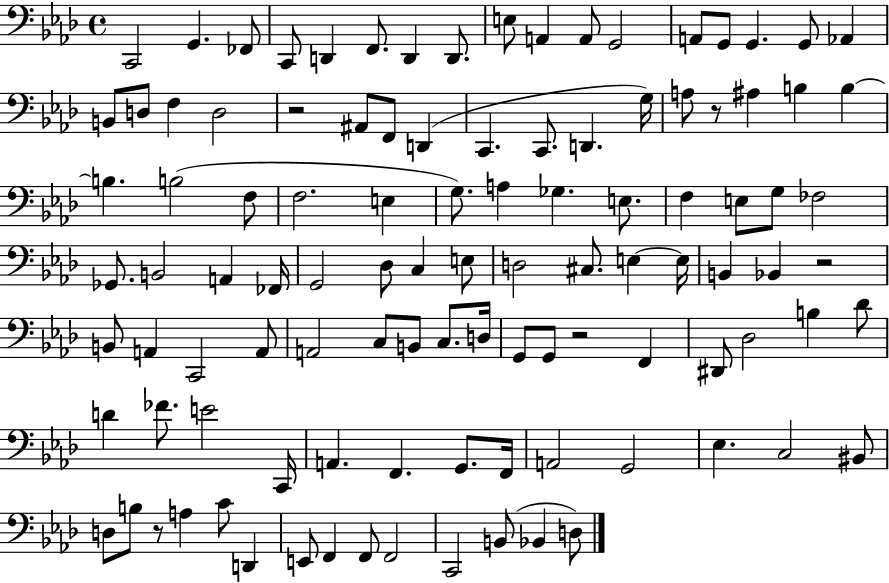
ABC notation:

X:1
T:
M:C
L:1/8
K:Ab clef=bass
C,,4 G,,3 _F,, | C,, =D,,2 F,,3/2 =D,,2 =D,,3/2 | =E, =A,,2 =A,, G,,4 | =A,, G,, G,,3 G,, _A,,2 |
=B,, =D, F,2 =D,4 | z4 ^A,, F,, (=D,,2 | C,,3 C,,3/2 =D,,3 G,/2) | =A, z ^A,2 =B,2 =B,2- |
=B,3 (=B,4 F, | F,6 =E,2 | G,3/2) =A,2 _G,3 =E,3/2 | F,2 =E, G, _F,4 |
_G,,3/2 =B,,4 =A,,2 _F,,/2 | G,,4 D, C,2 =E, | =D,4 ^C,3/2 =E,2- =E,/2 | =B,,2 _B,,2 z4 |
=B,, =A,,2 C,,4 =A,, | =A,,4 C, =B,, C,3/2 =D,/2 | G,, G,, z4 F,,2 | ^D,, _D,4 =B,2 _D |
=D2 _F3/2 =E4 C,,/2 | =A,,3 F,,3 G,,3/2 F,,/2 | =A,,4 G,,4 | E,3 C,4 ^B,, |
=D, =B, z =A,2 C =D,,2 | =E,, F,,2 F,, F,,4 | C,,4 (=B,, _B,,2 =D,) |]